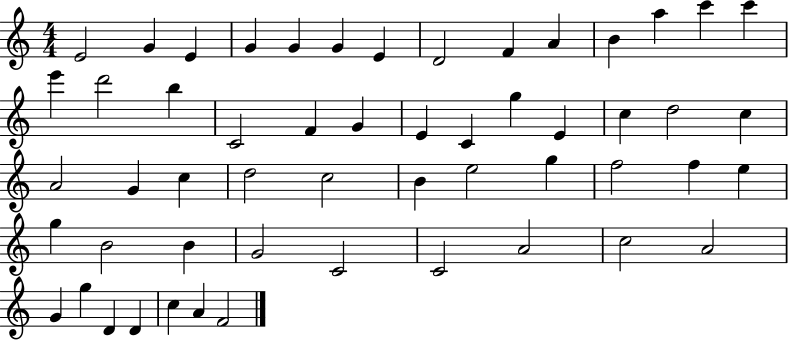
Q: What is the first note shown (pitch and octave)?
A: E4